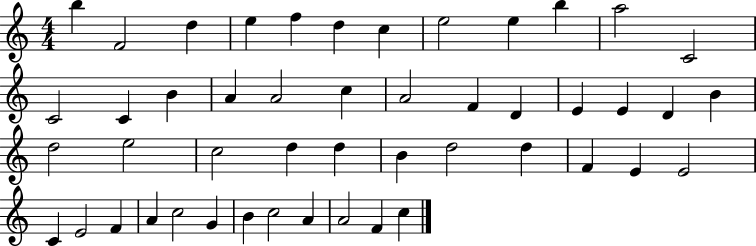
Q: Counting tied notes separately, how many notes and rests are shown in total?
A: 48